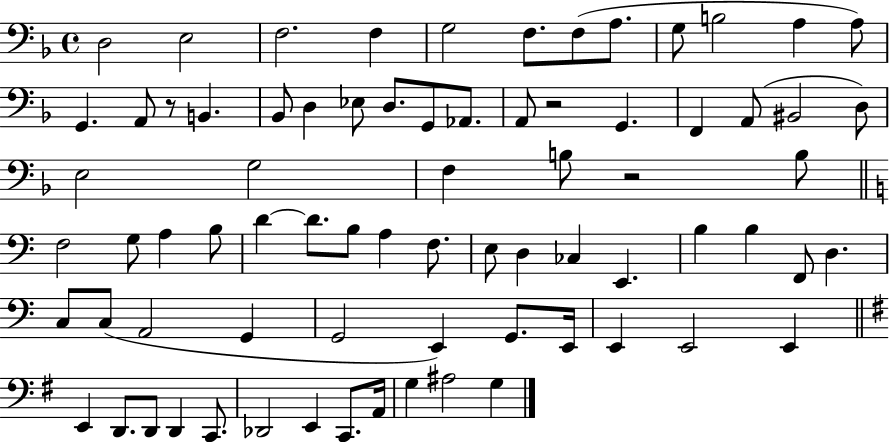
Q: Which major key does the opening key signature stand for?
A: F major